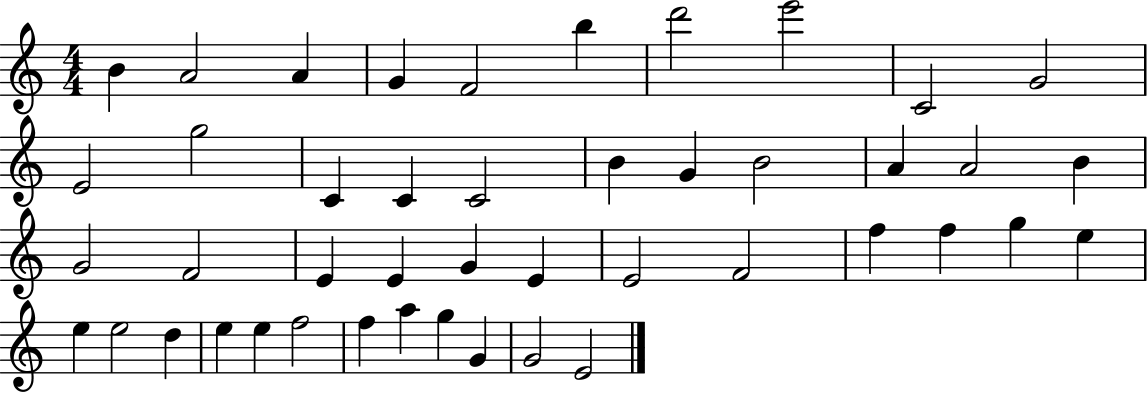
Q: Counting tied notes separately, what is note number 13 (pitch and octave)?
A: C4